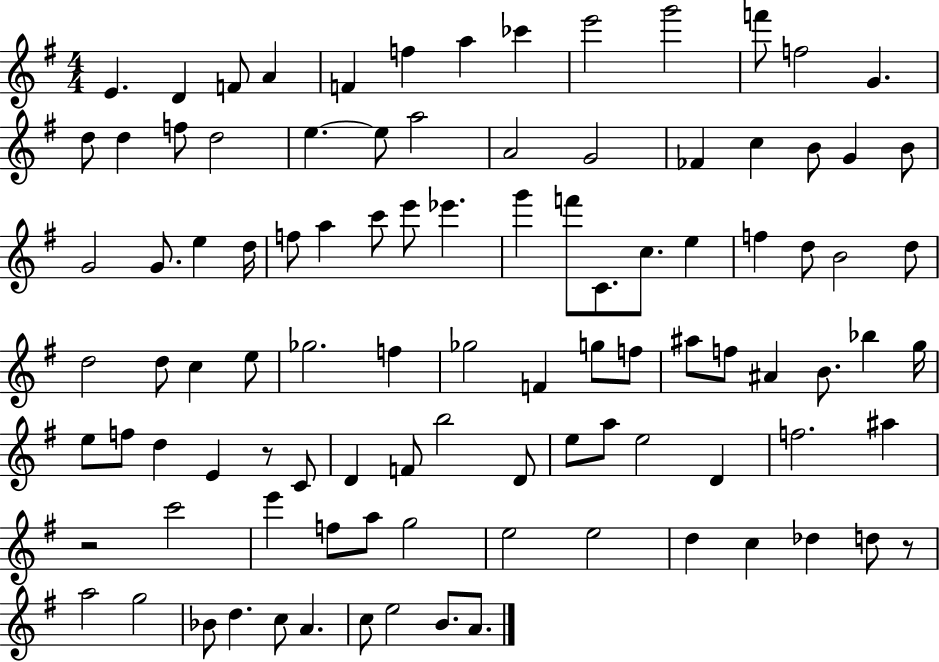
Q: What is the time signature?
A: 4/4